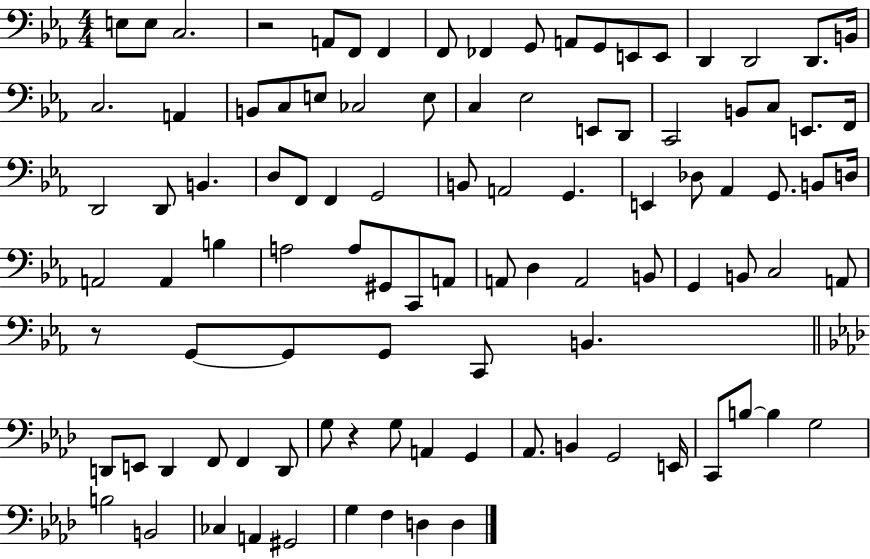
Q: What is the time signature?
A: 4/4